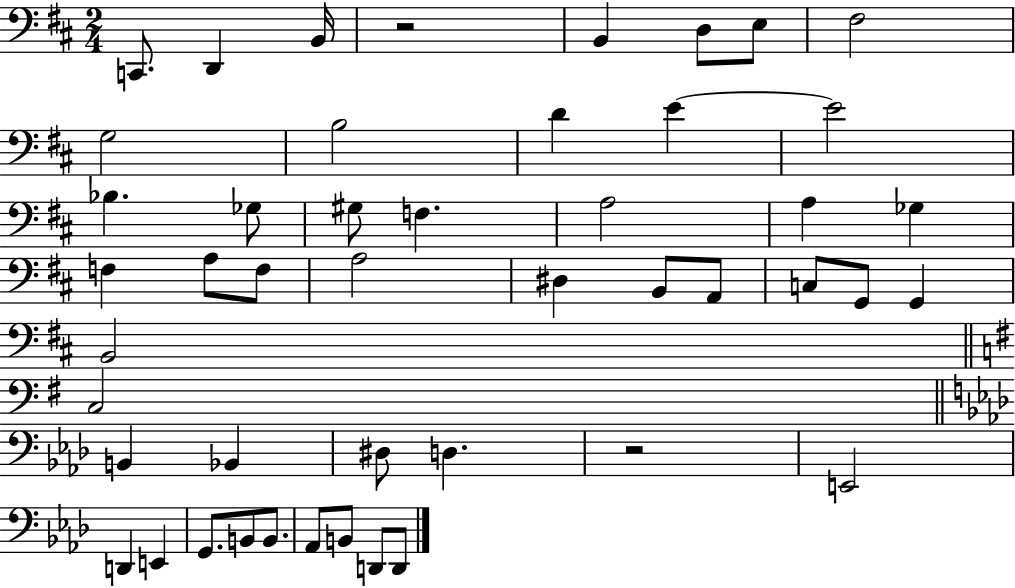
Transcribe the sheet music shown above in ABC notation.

X:1
T:
M:2/4
L:1/8
K:D clef=bass
=C,,3/2 D,,2 B,,/2 | z4 | B,,2 D, E, | F,4 |
G,4 | B,4 | D2 E2- | E4 |
_B,3 _G, | ^G, =F,3 | A,4 | A,2 _G,2 |
=F,2 A, =F, | A,4 | ^D,2 B,, A,, | =C, G,, G,,2 |
B,,4 ||
K:G clef=bass
C,4 ||
K:Fm clef=bass
=B,,2 _B,,2 | ^D, =D,3 | z4 | =E,,4 |
=D,,2 =E,,2 | G,,3/2 =B,, =B,,3/2 | A,, =B,, =D,, =D,, |]